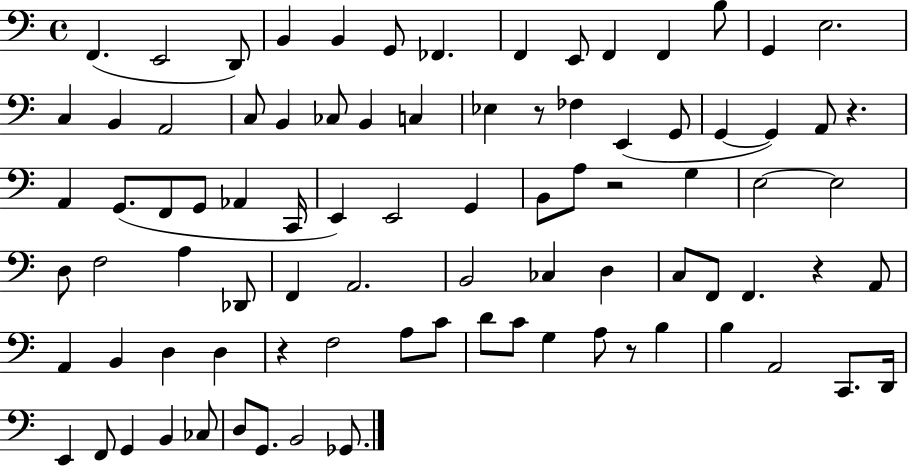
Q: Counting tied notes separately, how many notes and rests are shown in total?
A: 87